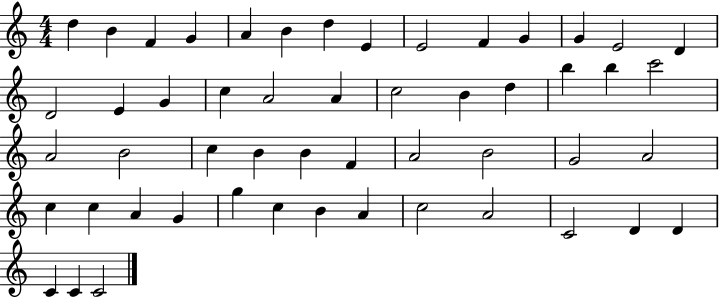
D5/q B4/q F4/q G4/q A4/q B4/q D5/q E4/q E4/h F4/q G4/q G4/q E4/h D4/q D4/h E4/q G4/q C5/q A4/h A4/q C5/h B4/q D5/q B5/q B5/q C6/h A4/h B4/h C5/q B4/q B4/q F4/q A4/h B4/h G4/h A4/h C5/q C5/q A4/q G4/q G5/q C5/q B4/q A4/q C5/h A4/h C4/h D4/q D4/q C4/q C4/q C4/h